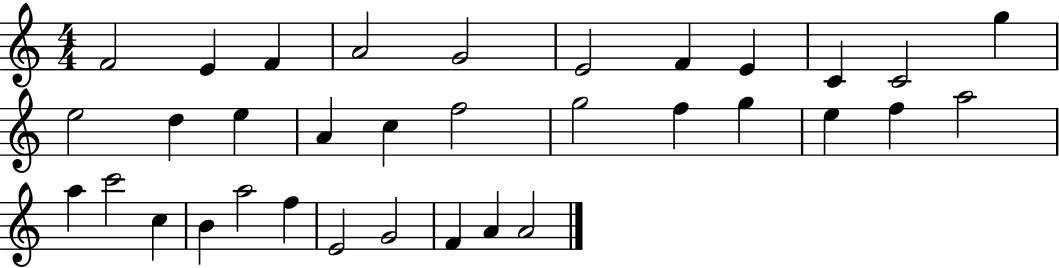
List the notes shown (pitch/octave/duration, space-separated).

F4/h E4/q F4/q A4/h G4/h E4/h F4/q E4/q C4/q C4/h G5/q E5/h D5/q E5/q A4/q C5/q F5/h G5/h F5/q G5/q E5/q F5/q A5/h A5/q C6/h C5/q B4/q A5/h F5/q E4/h G4/h F4/q A4/q A4/h